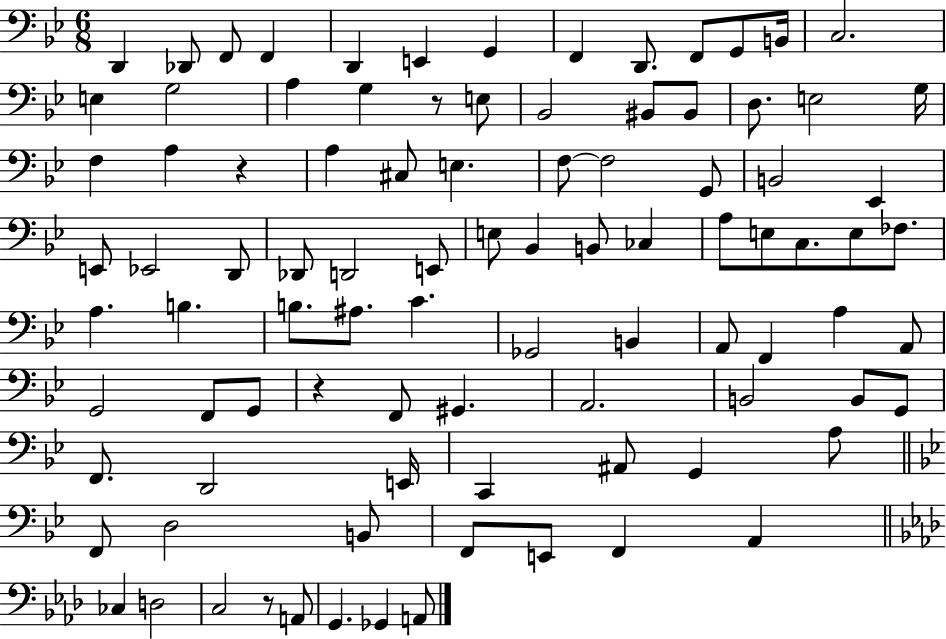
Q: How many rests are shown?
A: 4